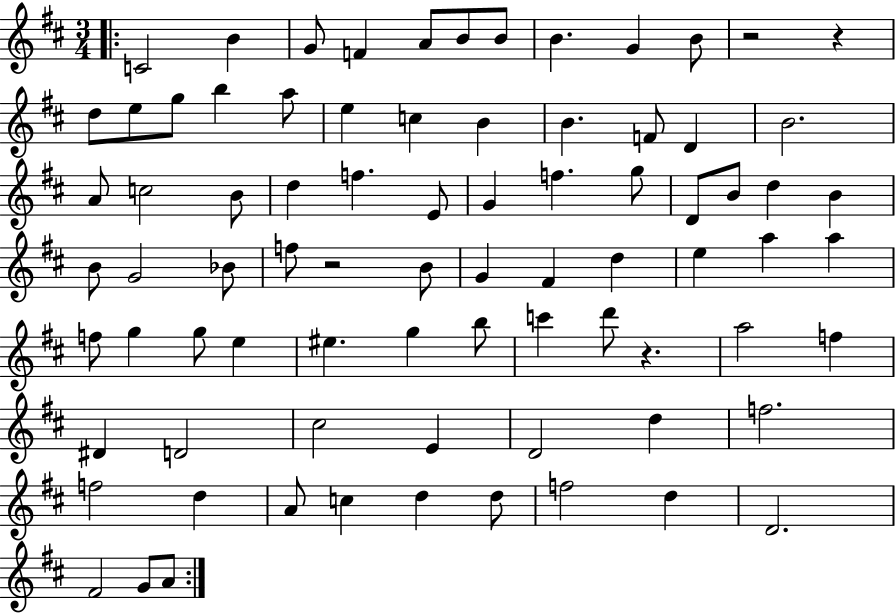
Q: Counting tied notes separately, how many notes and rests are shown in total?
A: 80